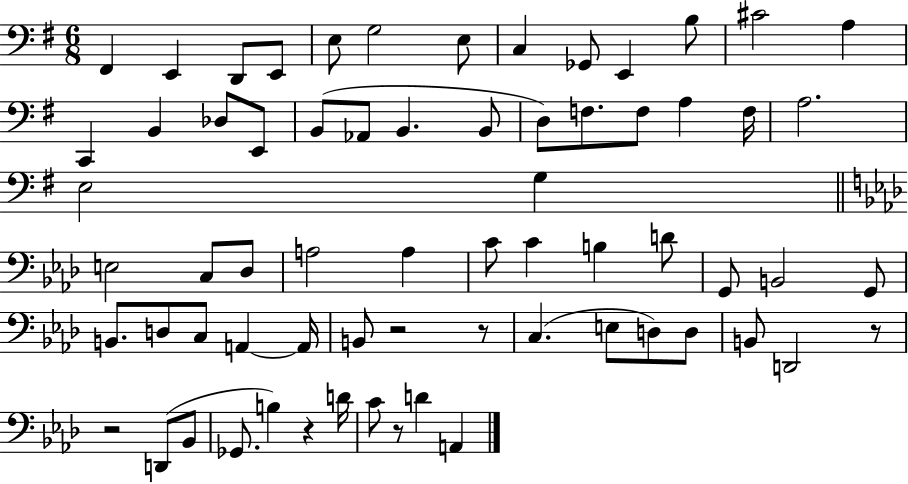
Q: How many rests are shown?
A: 6